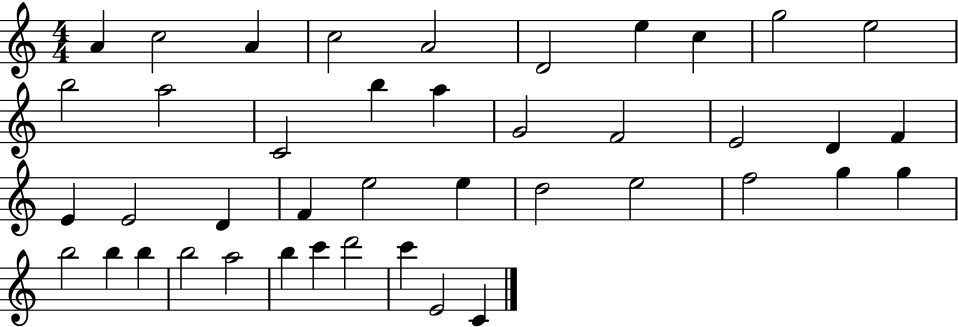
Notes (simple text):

A4/q C5/h A4/q C5/h A4/h D4/h E5/q C5/q G5/h E5/h B5/h A5/h C4/h B5/q A5/q G4/h F4/h E4/h D4/q F4/q E4/q E4/h D4/q F4/q E5/h E5/q D5/h E5/h F5/h G5/q G5/q B5/h B5/q B5/q B5/h A5/h B5/q C6/q D6/h C6/q E4/h C4/q